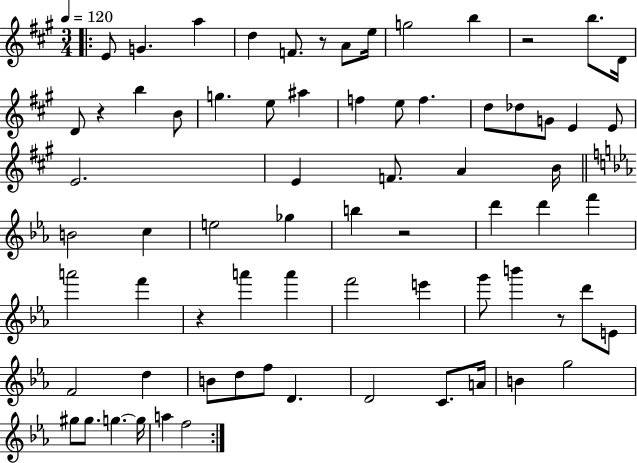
{
  \clef treble
  \numericTimeSignature
  \time 3/4
  \key a \major
  \tempo 4 = 120
  \repeat volta 2 { \bar ".|:" e'8 g'4. a''4 | d''4 f'8. r8 a'8 e''16 | g''2 b''4 | r2 b''8. d'16 | \break d'8 r4 b''4 b'8 | g''4. e''8 ais''4 | f''4 e''8 f''4. | d''8 des''8 g'8 e'4 e'8 | \break e'2. | e'4 f'8. a'4 b'16 | \bar "||" \break \key ees \major b'2 c''4 | e''2 ges''4 | b''4 r2 | d'''4 d'''4 f'''4 | \break a'''2 f'''4 | r4 a'''4 a'''4 | f'''2 e'''4 | g'''8 b'''4 r8 d'''8 e'8 | \break f'2 d''4 | b'8 d''8 f''8 d'4. | d'2 c'8. a'16 | b'4 g''2 | \break gis''8 gis''8. g''4.~ g''16 | a''4 f''2 | }
}